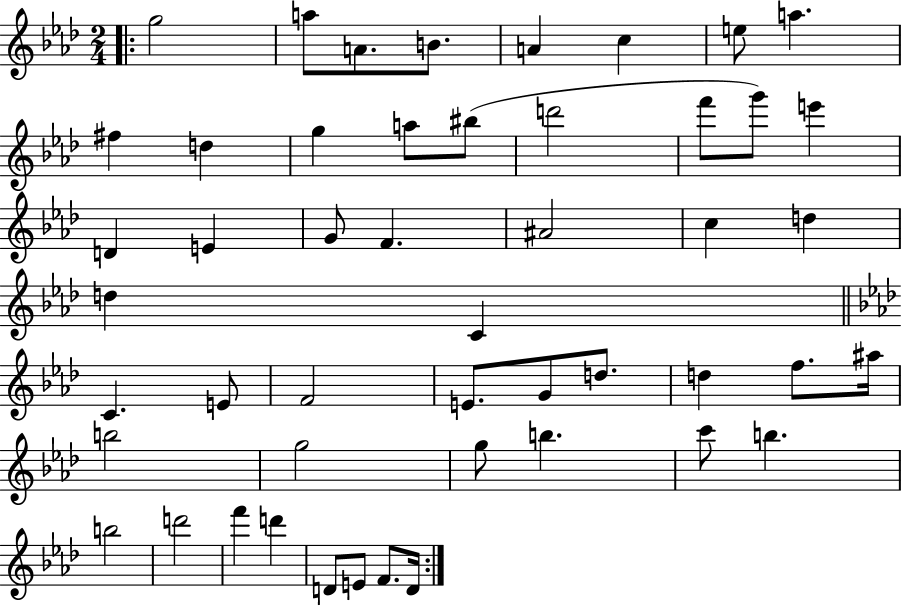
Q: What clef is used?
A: treble